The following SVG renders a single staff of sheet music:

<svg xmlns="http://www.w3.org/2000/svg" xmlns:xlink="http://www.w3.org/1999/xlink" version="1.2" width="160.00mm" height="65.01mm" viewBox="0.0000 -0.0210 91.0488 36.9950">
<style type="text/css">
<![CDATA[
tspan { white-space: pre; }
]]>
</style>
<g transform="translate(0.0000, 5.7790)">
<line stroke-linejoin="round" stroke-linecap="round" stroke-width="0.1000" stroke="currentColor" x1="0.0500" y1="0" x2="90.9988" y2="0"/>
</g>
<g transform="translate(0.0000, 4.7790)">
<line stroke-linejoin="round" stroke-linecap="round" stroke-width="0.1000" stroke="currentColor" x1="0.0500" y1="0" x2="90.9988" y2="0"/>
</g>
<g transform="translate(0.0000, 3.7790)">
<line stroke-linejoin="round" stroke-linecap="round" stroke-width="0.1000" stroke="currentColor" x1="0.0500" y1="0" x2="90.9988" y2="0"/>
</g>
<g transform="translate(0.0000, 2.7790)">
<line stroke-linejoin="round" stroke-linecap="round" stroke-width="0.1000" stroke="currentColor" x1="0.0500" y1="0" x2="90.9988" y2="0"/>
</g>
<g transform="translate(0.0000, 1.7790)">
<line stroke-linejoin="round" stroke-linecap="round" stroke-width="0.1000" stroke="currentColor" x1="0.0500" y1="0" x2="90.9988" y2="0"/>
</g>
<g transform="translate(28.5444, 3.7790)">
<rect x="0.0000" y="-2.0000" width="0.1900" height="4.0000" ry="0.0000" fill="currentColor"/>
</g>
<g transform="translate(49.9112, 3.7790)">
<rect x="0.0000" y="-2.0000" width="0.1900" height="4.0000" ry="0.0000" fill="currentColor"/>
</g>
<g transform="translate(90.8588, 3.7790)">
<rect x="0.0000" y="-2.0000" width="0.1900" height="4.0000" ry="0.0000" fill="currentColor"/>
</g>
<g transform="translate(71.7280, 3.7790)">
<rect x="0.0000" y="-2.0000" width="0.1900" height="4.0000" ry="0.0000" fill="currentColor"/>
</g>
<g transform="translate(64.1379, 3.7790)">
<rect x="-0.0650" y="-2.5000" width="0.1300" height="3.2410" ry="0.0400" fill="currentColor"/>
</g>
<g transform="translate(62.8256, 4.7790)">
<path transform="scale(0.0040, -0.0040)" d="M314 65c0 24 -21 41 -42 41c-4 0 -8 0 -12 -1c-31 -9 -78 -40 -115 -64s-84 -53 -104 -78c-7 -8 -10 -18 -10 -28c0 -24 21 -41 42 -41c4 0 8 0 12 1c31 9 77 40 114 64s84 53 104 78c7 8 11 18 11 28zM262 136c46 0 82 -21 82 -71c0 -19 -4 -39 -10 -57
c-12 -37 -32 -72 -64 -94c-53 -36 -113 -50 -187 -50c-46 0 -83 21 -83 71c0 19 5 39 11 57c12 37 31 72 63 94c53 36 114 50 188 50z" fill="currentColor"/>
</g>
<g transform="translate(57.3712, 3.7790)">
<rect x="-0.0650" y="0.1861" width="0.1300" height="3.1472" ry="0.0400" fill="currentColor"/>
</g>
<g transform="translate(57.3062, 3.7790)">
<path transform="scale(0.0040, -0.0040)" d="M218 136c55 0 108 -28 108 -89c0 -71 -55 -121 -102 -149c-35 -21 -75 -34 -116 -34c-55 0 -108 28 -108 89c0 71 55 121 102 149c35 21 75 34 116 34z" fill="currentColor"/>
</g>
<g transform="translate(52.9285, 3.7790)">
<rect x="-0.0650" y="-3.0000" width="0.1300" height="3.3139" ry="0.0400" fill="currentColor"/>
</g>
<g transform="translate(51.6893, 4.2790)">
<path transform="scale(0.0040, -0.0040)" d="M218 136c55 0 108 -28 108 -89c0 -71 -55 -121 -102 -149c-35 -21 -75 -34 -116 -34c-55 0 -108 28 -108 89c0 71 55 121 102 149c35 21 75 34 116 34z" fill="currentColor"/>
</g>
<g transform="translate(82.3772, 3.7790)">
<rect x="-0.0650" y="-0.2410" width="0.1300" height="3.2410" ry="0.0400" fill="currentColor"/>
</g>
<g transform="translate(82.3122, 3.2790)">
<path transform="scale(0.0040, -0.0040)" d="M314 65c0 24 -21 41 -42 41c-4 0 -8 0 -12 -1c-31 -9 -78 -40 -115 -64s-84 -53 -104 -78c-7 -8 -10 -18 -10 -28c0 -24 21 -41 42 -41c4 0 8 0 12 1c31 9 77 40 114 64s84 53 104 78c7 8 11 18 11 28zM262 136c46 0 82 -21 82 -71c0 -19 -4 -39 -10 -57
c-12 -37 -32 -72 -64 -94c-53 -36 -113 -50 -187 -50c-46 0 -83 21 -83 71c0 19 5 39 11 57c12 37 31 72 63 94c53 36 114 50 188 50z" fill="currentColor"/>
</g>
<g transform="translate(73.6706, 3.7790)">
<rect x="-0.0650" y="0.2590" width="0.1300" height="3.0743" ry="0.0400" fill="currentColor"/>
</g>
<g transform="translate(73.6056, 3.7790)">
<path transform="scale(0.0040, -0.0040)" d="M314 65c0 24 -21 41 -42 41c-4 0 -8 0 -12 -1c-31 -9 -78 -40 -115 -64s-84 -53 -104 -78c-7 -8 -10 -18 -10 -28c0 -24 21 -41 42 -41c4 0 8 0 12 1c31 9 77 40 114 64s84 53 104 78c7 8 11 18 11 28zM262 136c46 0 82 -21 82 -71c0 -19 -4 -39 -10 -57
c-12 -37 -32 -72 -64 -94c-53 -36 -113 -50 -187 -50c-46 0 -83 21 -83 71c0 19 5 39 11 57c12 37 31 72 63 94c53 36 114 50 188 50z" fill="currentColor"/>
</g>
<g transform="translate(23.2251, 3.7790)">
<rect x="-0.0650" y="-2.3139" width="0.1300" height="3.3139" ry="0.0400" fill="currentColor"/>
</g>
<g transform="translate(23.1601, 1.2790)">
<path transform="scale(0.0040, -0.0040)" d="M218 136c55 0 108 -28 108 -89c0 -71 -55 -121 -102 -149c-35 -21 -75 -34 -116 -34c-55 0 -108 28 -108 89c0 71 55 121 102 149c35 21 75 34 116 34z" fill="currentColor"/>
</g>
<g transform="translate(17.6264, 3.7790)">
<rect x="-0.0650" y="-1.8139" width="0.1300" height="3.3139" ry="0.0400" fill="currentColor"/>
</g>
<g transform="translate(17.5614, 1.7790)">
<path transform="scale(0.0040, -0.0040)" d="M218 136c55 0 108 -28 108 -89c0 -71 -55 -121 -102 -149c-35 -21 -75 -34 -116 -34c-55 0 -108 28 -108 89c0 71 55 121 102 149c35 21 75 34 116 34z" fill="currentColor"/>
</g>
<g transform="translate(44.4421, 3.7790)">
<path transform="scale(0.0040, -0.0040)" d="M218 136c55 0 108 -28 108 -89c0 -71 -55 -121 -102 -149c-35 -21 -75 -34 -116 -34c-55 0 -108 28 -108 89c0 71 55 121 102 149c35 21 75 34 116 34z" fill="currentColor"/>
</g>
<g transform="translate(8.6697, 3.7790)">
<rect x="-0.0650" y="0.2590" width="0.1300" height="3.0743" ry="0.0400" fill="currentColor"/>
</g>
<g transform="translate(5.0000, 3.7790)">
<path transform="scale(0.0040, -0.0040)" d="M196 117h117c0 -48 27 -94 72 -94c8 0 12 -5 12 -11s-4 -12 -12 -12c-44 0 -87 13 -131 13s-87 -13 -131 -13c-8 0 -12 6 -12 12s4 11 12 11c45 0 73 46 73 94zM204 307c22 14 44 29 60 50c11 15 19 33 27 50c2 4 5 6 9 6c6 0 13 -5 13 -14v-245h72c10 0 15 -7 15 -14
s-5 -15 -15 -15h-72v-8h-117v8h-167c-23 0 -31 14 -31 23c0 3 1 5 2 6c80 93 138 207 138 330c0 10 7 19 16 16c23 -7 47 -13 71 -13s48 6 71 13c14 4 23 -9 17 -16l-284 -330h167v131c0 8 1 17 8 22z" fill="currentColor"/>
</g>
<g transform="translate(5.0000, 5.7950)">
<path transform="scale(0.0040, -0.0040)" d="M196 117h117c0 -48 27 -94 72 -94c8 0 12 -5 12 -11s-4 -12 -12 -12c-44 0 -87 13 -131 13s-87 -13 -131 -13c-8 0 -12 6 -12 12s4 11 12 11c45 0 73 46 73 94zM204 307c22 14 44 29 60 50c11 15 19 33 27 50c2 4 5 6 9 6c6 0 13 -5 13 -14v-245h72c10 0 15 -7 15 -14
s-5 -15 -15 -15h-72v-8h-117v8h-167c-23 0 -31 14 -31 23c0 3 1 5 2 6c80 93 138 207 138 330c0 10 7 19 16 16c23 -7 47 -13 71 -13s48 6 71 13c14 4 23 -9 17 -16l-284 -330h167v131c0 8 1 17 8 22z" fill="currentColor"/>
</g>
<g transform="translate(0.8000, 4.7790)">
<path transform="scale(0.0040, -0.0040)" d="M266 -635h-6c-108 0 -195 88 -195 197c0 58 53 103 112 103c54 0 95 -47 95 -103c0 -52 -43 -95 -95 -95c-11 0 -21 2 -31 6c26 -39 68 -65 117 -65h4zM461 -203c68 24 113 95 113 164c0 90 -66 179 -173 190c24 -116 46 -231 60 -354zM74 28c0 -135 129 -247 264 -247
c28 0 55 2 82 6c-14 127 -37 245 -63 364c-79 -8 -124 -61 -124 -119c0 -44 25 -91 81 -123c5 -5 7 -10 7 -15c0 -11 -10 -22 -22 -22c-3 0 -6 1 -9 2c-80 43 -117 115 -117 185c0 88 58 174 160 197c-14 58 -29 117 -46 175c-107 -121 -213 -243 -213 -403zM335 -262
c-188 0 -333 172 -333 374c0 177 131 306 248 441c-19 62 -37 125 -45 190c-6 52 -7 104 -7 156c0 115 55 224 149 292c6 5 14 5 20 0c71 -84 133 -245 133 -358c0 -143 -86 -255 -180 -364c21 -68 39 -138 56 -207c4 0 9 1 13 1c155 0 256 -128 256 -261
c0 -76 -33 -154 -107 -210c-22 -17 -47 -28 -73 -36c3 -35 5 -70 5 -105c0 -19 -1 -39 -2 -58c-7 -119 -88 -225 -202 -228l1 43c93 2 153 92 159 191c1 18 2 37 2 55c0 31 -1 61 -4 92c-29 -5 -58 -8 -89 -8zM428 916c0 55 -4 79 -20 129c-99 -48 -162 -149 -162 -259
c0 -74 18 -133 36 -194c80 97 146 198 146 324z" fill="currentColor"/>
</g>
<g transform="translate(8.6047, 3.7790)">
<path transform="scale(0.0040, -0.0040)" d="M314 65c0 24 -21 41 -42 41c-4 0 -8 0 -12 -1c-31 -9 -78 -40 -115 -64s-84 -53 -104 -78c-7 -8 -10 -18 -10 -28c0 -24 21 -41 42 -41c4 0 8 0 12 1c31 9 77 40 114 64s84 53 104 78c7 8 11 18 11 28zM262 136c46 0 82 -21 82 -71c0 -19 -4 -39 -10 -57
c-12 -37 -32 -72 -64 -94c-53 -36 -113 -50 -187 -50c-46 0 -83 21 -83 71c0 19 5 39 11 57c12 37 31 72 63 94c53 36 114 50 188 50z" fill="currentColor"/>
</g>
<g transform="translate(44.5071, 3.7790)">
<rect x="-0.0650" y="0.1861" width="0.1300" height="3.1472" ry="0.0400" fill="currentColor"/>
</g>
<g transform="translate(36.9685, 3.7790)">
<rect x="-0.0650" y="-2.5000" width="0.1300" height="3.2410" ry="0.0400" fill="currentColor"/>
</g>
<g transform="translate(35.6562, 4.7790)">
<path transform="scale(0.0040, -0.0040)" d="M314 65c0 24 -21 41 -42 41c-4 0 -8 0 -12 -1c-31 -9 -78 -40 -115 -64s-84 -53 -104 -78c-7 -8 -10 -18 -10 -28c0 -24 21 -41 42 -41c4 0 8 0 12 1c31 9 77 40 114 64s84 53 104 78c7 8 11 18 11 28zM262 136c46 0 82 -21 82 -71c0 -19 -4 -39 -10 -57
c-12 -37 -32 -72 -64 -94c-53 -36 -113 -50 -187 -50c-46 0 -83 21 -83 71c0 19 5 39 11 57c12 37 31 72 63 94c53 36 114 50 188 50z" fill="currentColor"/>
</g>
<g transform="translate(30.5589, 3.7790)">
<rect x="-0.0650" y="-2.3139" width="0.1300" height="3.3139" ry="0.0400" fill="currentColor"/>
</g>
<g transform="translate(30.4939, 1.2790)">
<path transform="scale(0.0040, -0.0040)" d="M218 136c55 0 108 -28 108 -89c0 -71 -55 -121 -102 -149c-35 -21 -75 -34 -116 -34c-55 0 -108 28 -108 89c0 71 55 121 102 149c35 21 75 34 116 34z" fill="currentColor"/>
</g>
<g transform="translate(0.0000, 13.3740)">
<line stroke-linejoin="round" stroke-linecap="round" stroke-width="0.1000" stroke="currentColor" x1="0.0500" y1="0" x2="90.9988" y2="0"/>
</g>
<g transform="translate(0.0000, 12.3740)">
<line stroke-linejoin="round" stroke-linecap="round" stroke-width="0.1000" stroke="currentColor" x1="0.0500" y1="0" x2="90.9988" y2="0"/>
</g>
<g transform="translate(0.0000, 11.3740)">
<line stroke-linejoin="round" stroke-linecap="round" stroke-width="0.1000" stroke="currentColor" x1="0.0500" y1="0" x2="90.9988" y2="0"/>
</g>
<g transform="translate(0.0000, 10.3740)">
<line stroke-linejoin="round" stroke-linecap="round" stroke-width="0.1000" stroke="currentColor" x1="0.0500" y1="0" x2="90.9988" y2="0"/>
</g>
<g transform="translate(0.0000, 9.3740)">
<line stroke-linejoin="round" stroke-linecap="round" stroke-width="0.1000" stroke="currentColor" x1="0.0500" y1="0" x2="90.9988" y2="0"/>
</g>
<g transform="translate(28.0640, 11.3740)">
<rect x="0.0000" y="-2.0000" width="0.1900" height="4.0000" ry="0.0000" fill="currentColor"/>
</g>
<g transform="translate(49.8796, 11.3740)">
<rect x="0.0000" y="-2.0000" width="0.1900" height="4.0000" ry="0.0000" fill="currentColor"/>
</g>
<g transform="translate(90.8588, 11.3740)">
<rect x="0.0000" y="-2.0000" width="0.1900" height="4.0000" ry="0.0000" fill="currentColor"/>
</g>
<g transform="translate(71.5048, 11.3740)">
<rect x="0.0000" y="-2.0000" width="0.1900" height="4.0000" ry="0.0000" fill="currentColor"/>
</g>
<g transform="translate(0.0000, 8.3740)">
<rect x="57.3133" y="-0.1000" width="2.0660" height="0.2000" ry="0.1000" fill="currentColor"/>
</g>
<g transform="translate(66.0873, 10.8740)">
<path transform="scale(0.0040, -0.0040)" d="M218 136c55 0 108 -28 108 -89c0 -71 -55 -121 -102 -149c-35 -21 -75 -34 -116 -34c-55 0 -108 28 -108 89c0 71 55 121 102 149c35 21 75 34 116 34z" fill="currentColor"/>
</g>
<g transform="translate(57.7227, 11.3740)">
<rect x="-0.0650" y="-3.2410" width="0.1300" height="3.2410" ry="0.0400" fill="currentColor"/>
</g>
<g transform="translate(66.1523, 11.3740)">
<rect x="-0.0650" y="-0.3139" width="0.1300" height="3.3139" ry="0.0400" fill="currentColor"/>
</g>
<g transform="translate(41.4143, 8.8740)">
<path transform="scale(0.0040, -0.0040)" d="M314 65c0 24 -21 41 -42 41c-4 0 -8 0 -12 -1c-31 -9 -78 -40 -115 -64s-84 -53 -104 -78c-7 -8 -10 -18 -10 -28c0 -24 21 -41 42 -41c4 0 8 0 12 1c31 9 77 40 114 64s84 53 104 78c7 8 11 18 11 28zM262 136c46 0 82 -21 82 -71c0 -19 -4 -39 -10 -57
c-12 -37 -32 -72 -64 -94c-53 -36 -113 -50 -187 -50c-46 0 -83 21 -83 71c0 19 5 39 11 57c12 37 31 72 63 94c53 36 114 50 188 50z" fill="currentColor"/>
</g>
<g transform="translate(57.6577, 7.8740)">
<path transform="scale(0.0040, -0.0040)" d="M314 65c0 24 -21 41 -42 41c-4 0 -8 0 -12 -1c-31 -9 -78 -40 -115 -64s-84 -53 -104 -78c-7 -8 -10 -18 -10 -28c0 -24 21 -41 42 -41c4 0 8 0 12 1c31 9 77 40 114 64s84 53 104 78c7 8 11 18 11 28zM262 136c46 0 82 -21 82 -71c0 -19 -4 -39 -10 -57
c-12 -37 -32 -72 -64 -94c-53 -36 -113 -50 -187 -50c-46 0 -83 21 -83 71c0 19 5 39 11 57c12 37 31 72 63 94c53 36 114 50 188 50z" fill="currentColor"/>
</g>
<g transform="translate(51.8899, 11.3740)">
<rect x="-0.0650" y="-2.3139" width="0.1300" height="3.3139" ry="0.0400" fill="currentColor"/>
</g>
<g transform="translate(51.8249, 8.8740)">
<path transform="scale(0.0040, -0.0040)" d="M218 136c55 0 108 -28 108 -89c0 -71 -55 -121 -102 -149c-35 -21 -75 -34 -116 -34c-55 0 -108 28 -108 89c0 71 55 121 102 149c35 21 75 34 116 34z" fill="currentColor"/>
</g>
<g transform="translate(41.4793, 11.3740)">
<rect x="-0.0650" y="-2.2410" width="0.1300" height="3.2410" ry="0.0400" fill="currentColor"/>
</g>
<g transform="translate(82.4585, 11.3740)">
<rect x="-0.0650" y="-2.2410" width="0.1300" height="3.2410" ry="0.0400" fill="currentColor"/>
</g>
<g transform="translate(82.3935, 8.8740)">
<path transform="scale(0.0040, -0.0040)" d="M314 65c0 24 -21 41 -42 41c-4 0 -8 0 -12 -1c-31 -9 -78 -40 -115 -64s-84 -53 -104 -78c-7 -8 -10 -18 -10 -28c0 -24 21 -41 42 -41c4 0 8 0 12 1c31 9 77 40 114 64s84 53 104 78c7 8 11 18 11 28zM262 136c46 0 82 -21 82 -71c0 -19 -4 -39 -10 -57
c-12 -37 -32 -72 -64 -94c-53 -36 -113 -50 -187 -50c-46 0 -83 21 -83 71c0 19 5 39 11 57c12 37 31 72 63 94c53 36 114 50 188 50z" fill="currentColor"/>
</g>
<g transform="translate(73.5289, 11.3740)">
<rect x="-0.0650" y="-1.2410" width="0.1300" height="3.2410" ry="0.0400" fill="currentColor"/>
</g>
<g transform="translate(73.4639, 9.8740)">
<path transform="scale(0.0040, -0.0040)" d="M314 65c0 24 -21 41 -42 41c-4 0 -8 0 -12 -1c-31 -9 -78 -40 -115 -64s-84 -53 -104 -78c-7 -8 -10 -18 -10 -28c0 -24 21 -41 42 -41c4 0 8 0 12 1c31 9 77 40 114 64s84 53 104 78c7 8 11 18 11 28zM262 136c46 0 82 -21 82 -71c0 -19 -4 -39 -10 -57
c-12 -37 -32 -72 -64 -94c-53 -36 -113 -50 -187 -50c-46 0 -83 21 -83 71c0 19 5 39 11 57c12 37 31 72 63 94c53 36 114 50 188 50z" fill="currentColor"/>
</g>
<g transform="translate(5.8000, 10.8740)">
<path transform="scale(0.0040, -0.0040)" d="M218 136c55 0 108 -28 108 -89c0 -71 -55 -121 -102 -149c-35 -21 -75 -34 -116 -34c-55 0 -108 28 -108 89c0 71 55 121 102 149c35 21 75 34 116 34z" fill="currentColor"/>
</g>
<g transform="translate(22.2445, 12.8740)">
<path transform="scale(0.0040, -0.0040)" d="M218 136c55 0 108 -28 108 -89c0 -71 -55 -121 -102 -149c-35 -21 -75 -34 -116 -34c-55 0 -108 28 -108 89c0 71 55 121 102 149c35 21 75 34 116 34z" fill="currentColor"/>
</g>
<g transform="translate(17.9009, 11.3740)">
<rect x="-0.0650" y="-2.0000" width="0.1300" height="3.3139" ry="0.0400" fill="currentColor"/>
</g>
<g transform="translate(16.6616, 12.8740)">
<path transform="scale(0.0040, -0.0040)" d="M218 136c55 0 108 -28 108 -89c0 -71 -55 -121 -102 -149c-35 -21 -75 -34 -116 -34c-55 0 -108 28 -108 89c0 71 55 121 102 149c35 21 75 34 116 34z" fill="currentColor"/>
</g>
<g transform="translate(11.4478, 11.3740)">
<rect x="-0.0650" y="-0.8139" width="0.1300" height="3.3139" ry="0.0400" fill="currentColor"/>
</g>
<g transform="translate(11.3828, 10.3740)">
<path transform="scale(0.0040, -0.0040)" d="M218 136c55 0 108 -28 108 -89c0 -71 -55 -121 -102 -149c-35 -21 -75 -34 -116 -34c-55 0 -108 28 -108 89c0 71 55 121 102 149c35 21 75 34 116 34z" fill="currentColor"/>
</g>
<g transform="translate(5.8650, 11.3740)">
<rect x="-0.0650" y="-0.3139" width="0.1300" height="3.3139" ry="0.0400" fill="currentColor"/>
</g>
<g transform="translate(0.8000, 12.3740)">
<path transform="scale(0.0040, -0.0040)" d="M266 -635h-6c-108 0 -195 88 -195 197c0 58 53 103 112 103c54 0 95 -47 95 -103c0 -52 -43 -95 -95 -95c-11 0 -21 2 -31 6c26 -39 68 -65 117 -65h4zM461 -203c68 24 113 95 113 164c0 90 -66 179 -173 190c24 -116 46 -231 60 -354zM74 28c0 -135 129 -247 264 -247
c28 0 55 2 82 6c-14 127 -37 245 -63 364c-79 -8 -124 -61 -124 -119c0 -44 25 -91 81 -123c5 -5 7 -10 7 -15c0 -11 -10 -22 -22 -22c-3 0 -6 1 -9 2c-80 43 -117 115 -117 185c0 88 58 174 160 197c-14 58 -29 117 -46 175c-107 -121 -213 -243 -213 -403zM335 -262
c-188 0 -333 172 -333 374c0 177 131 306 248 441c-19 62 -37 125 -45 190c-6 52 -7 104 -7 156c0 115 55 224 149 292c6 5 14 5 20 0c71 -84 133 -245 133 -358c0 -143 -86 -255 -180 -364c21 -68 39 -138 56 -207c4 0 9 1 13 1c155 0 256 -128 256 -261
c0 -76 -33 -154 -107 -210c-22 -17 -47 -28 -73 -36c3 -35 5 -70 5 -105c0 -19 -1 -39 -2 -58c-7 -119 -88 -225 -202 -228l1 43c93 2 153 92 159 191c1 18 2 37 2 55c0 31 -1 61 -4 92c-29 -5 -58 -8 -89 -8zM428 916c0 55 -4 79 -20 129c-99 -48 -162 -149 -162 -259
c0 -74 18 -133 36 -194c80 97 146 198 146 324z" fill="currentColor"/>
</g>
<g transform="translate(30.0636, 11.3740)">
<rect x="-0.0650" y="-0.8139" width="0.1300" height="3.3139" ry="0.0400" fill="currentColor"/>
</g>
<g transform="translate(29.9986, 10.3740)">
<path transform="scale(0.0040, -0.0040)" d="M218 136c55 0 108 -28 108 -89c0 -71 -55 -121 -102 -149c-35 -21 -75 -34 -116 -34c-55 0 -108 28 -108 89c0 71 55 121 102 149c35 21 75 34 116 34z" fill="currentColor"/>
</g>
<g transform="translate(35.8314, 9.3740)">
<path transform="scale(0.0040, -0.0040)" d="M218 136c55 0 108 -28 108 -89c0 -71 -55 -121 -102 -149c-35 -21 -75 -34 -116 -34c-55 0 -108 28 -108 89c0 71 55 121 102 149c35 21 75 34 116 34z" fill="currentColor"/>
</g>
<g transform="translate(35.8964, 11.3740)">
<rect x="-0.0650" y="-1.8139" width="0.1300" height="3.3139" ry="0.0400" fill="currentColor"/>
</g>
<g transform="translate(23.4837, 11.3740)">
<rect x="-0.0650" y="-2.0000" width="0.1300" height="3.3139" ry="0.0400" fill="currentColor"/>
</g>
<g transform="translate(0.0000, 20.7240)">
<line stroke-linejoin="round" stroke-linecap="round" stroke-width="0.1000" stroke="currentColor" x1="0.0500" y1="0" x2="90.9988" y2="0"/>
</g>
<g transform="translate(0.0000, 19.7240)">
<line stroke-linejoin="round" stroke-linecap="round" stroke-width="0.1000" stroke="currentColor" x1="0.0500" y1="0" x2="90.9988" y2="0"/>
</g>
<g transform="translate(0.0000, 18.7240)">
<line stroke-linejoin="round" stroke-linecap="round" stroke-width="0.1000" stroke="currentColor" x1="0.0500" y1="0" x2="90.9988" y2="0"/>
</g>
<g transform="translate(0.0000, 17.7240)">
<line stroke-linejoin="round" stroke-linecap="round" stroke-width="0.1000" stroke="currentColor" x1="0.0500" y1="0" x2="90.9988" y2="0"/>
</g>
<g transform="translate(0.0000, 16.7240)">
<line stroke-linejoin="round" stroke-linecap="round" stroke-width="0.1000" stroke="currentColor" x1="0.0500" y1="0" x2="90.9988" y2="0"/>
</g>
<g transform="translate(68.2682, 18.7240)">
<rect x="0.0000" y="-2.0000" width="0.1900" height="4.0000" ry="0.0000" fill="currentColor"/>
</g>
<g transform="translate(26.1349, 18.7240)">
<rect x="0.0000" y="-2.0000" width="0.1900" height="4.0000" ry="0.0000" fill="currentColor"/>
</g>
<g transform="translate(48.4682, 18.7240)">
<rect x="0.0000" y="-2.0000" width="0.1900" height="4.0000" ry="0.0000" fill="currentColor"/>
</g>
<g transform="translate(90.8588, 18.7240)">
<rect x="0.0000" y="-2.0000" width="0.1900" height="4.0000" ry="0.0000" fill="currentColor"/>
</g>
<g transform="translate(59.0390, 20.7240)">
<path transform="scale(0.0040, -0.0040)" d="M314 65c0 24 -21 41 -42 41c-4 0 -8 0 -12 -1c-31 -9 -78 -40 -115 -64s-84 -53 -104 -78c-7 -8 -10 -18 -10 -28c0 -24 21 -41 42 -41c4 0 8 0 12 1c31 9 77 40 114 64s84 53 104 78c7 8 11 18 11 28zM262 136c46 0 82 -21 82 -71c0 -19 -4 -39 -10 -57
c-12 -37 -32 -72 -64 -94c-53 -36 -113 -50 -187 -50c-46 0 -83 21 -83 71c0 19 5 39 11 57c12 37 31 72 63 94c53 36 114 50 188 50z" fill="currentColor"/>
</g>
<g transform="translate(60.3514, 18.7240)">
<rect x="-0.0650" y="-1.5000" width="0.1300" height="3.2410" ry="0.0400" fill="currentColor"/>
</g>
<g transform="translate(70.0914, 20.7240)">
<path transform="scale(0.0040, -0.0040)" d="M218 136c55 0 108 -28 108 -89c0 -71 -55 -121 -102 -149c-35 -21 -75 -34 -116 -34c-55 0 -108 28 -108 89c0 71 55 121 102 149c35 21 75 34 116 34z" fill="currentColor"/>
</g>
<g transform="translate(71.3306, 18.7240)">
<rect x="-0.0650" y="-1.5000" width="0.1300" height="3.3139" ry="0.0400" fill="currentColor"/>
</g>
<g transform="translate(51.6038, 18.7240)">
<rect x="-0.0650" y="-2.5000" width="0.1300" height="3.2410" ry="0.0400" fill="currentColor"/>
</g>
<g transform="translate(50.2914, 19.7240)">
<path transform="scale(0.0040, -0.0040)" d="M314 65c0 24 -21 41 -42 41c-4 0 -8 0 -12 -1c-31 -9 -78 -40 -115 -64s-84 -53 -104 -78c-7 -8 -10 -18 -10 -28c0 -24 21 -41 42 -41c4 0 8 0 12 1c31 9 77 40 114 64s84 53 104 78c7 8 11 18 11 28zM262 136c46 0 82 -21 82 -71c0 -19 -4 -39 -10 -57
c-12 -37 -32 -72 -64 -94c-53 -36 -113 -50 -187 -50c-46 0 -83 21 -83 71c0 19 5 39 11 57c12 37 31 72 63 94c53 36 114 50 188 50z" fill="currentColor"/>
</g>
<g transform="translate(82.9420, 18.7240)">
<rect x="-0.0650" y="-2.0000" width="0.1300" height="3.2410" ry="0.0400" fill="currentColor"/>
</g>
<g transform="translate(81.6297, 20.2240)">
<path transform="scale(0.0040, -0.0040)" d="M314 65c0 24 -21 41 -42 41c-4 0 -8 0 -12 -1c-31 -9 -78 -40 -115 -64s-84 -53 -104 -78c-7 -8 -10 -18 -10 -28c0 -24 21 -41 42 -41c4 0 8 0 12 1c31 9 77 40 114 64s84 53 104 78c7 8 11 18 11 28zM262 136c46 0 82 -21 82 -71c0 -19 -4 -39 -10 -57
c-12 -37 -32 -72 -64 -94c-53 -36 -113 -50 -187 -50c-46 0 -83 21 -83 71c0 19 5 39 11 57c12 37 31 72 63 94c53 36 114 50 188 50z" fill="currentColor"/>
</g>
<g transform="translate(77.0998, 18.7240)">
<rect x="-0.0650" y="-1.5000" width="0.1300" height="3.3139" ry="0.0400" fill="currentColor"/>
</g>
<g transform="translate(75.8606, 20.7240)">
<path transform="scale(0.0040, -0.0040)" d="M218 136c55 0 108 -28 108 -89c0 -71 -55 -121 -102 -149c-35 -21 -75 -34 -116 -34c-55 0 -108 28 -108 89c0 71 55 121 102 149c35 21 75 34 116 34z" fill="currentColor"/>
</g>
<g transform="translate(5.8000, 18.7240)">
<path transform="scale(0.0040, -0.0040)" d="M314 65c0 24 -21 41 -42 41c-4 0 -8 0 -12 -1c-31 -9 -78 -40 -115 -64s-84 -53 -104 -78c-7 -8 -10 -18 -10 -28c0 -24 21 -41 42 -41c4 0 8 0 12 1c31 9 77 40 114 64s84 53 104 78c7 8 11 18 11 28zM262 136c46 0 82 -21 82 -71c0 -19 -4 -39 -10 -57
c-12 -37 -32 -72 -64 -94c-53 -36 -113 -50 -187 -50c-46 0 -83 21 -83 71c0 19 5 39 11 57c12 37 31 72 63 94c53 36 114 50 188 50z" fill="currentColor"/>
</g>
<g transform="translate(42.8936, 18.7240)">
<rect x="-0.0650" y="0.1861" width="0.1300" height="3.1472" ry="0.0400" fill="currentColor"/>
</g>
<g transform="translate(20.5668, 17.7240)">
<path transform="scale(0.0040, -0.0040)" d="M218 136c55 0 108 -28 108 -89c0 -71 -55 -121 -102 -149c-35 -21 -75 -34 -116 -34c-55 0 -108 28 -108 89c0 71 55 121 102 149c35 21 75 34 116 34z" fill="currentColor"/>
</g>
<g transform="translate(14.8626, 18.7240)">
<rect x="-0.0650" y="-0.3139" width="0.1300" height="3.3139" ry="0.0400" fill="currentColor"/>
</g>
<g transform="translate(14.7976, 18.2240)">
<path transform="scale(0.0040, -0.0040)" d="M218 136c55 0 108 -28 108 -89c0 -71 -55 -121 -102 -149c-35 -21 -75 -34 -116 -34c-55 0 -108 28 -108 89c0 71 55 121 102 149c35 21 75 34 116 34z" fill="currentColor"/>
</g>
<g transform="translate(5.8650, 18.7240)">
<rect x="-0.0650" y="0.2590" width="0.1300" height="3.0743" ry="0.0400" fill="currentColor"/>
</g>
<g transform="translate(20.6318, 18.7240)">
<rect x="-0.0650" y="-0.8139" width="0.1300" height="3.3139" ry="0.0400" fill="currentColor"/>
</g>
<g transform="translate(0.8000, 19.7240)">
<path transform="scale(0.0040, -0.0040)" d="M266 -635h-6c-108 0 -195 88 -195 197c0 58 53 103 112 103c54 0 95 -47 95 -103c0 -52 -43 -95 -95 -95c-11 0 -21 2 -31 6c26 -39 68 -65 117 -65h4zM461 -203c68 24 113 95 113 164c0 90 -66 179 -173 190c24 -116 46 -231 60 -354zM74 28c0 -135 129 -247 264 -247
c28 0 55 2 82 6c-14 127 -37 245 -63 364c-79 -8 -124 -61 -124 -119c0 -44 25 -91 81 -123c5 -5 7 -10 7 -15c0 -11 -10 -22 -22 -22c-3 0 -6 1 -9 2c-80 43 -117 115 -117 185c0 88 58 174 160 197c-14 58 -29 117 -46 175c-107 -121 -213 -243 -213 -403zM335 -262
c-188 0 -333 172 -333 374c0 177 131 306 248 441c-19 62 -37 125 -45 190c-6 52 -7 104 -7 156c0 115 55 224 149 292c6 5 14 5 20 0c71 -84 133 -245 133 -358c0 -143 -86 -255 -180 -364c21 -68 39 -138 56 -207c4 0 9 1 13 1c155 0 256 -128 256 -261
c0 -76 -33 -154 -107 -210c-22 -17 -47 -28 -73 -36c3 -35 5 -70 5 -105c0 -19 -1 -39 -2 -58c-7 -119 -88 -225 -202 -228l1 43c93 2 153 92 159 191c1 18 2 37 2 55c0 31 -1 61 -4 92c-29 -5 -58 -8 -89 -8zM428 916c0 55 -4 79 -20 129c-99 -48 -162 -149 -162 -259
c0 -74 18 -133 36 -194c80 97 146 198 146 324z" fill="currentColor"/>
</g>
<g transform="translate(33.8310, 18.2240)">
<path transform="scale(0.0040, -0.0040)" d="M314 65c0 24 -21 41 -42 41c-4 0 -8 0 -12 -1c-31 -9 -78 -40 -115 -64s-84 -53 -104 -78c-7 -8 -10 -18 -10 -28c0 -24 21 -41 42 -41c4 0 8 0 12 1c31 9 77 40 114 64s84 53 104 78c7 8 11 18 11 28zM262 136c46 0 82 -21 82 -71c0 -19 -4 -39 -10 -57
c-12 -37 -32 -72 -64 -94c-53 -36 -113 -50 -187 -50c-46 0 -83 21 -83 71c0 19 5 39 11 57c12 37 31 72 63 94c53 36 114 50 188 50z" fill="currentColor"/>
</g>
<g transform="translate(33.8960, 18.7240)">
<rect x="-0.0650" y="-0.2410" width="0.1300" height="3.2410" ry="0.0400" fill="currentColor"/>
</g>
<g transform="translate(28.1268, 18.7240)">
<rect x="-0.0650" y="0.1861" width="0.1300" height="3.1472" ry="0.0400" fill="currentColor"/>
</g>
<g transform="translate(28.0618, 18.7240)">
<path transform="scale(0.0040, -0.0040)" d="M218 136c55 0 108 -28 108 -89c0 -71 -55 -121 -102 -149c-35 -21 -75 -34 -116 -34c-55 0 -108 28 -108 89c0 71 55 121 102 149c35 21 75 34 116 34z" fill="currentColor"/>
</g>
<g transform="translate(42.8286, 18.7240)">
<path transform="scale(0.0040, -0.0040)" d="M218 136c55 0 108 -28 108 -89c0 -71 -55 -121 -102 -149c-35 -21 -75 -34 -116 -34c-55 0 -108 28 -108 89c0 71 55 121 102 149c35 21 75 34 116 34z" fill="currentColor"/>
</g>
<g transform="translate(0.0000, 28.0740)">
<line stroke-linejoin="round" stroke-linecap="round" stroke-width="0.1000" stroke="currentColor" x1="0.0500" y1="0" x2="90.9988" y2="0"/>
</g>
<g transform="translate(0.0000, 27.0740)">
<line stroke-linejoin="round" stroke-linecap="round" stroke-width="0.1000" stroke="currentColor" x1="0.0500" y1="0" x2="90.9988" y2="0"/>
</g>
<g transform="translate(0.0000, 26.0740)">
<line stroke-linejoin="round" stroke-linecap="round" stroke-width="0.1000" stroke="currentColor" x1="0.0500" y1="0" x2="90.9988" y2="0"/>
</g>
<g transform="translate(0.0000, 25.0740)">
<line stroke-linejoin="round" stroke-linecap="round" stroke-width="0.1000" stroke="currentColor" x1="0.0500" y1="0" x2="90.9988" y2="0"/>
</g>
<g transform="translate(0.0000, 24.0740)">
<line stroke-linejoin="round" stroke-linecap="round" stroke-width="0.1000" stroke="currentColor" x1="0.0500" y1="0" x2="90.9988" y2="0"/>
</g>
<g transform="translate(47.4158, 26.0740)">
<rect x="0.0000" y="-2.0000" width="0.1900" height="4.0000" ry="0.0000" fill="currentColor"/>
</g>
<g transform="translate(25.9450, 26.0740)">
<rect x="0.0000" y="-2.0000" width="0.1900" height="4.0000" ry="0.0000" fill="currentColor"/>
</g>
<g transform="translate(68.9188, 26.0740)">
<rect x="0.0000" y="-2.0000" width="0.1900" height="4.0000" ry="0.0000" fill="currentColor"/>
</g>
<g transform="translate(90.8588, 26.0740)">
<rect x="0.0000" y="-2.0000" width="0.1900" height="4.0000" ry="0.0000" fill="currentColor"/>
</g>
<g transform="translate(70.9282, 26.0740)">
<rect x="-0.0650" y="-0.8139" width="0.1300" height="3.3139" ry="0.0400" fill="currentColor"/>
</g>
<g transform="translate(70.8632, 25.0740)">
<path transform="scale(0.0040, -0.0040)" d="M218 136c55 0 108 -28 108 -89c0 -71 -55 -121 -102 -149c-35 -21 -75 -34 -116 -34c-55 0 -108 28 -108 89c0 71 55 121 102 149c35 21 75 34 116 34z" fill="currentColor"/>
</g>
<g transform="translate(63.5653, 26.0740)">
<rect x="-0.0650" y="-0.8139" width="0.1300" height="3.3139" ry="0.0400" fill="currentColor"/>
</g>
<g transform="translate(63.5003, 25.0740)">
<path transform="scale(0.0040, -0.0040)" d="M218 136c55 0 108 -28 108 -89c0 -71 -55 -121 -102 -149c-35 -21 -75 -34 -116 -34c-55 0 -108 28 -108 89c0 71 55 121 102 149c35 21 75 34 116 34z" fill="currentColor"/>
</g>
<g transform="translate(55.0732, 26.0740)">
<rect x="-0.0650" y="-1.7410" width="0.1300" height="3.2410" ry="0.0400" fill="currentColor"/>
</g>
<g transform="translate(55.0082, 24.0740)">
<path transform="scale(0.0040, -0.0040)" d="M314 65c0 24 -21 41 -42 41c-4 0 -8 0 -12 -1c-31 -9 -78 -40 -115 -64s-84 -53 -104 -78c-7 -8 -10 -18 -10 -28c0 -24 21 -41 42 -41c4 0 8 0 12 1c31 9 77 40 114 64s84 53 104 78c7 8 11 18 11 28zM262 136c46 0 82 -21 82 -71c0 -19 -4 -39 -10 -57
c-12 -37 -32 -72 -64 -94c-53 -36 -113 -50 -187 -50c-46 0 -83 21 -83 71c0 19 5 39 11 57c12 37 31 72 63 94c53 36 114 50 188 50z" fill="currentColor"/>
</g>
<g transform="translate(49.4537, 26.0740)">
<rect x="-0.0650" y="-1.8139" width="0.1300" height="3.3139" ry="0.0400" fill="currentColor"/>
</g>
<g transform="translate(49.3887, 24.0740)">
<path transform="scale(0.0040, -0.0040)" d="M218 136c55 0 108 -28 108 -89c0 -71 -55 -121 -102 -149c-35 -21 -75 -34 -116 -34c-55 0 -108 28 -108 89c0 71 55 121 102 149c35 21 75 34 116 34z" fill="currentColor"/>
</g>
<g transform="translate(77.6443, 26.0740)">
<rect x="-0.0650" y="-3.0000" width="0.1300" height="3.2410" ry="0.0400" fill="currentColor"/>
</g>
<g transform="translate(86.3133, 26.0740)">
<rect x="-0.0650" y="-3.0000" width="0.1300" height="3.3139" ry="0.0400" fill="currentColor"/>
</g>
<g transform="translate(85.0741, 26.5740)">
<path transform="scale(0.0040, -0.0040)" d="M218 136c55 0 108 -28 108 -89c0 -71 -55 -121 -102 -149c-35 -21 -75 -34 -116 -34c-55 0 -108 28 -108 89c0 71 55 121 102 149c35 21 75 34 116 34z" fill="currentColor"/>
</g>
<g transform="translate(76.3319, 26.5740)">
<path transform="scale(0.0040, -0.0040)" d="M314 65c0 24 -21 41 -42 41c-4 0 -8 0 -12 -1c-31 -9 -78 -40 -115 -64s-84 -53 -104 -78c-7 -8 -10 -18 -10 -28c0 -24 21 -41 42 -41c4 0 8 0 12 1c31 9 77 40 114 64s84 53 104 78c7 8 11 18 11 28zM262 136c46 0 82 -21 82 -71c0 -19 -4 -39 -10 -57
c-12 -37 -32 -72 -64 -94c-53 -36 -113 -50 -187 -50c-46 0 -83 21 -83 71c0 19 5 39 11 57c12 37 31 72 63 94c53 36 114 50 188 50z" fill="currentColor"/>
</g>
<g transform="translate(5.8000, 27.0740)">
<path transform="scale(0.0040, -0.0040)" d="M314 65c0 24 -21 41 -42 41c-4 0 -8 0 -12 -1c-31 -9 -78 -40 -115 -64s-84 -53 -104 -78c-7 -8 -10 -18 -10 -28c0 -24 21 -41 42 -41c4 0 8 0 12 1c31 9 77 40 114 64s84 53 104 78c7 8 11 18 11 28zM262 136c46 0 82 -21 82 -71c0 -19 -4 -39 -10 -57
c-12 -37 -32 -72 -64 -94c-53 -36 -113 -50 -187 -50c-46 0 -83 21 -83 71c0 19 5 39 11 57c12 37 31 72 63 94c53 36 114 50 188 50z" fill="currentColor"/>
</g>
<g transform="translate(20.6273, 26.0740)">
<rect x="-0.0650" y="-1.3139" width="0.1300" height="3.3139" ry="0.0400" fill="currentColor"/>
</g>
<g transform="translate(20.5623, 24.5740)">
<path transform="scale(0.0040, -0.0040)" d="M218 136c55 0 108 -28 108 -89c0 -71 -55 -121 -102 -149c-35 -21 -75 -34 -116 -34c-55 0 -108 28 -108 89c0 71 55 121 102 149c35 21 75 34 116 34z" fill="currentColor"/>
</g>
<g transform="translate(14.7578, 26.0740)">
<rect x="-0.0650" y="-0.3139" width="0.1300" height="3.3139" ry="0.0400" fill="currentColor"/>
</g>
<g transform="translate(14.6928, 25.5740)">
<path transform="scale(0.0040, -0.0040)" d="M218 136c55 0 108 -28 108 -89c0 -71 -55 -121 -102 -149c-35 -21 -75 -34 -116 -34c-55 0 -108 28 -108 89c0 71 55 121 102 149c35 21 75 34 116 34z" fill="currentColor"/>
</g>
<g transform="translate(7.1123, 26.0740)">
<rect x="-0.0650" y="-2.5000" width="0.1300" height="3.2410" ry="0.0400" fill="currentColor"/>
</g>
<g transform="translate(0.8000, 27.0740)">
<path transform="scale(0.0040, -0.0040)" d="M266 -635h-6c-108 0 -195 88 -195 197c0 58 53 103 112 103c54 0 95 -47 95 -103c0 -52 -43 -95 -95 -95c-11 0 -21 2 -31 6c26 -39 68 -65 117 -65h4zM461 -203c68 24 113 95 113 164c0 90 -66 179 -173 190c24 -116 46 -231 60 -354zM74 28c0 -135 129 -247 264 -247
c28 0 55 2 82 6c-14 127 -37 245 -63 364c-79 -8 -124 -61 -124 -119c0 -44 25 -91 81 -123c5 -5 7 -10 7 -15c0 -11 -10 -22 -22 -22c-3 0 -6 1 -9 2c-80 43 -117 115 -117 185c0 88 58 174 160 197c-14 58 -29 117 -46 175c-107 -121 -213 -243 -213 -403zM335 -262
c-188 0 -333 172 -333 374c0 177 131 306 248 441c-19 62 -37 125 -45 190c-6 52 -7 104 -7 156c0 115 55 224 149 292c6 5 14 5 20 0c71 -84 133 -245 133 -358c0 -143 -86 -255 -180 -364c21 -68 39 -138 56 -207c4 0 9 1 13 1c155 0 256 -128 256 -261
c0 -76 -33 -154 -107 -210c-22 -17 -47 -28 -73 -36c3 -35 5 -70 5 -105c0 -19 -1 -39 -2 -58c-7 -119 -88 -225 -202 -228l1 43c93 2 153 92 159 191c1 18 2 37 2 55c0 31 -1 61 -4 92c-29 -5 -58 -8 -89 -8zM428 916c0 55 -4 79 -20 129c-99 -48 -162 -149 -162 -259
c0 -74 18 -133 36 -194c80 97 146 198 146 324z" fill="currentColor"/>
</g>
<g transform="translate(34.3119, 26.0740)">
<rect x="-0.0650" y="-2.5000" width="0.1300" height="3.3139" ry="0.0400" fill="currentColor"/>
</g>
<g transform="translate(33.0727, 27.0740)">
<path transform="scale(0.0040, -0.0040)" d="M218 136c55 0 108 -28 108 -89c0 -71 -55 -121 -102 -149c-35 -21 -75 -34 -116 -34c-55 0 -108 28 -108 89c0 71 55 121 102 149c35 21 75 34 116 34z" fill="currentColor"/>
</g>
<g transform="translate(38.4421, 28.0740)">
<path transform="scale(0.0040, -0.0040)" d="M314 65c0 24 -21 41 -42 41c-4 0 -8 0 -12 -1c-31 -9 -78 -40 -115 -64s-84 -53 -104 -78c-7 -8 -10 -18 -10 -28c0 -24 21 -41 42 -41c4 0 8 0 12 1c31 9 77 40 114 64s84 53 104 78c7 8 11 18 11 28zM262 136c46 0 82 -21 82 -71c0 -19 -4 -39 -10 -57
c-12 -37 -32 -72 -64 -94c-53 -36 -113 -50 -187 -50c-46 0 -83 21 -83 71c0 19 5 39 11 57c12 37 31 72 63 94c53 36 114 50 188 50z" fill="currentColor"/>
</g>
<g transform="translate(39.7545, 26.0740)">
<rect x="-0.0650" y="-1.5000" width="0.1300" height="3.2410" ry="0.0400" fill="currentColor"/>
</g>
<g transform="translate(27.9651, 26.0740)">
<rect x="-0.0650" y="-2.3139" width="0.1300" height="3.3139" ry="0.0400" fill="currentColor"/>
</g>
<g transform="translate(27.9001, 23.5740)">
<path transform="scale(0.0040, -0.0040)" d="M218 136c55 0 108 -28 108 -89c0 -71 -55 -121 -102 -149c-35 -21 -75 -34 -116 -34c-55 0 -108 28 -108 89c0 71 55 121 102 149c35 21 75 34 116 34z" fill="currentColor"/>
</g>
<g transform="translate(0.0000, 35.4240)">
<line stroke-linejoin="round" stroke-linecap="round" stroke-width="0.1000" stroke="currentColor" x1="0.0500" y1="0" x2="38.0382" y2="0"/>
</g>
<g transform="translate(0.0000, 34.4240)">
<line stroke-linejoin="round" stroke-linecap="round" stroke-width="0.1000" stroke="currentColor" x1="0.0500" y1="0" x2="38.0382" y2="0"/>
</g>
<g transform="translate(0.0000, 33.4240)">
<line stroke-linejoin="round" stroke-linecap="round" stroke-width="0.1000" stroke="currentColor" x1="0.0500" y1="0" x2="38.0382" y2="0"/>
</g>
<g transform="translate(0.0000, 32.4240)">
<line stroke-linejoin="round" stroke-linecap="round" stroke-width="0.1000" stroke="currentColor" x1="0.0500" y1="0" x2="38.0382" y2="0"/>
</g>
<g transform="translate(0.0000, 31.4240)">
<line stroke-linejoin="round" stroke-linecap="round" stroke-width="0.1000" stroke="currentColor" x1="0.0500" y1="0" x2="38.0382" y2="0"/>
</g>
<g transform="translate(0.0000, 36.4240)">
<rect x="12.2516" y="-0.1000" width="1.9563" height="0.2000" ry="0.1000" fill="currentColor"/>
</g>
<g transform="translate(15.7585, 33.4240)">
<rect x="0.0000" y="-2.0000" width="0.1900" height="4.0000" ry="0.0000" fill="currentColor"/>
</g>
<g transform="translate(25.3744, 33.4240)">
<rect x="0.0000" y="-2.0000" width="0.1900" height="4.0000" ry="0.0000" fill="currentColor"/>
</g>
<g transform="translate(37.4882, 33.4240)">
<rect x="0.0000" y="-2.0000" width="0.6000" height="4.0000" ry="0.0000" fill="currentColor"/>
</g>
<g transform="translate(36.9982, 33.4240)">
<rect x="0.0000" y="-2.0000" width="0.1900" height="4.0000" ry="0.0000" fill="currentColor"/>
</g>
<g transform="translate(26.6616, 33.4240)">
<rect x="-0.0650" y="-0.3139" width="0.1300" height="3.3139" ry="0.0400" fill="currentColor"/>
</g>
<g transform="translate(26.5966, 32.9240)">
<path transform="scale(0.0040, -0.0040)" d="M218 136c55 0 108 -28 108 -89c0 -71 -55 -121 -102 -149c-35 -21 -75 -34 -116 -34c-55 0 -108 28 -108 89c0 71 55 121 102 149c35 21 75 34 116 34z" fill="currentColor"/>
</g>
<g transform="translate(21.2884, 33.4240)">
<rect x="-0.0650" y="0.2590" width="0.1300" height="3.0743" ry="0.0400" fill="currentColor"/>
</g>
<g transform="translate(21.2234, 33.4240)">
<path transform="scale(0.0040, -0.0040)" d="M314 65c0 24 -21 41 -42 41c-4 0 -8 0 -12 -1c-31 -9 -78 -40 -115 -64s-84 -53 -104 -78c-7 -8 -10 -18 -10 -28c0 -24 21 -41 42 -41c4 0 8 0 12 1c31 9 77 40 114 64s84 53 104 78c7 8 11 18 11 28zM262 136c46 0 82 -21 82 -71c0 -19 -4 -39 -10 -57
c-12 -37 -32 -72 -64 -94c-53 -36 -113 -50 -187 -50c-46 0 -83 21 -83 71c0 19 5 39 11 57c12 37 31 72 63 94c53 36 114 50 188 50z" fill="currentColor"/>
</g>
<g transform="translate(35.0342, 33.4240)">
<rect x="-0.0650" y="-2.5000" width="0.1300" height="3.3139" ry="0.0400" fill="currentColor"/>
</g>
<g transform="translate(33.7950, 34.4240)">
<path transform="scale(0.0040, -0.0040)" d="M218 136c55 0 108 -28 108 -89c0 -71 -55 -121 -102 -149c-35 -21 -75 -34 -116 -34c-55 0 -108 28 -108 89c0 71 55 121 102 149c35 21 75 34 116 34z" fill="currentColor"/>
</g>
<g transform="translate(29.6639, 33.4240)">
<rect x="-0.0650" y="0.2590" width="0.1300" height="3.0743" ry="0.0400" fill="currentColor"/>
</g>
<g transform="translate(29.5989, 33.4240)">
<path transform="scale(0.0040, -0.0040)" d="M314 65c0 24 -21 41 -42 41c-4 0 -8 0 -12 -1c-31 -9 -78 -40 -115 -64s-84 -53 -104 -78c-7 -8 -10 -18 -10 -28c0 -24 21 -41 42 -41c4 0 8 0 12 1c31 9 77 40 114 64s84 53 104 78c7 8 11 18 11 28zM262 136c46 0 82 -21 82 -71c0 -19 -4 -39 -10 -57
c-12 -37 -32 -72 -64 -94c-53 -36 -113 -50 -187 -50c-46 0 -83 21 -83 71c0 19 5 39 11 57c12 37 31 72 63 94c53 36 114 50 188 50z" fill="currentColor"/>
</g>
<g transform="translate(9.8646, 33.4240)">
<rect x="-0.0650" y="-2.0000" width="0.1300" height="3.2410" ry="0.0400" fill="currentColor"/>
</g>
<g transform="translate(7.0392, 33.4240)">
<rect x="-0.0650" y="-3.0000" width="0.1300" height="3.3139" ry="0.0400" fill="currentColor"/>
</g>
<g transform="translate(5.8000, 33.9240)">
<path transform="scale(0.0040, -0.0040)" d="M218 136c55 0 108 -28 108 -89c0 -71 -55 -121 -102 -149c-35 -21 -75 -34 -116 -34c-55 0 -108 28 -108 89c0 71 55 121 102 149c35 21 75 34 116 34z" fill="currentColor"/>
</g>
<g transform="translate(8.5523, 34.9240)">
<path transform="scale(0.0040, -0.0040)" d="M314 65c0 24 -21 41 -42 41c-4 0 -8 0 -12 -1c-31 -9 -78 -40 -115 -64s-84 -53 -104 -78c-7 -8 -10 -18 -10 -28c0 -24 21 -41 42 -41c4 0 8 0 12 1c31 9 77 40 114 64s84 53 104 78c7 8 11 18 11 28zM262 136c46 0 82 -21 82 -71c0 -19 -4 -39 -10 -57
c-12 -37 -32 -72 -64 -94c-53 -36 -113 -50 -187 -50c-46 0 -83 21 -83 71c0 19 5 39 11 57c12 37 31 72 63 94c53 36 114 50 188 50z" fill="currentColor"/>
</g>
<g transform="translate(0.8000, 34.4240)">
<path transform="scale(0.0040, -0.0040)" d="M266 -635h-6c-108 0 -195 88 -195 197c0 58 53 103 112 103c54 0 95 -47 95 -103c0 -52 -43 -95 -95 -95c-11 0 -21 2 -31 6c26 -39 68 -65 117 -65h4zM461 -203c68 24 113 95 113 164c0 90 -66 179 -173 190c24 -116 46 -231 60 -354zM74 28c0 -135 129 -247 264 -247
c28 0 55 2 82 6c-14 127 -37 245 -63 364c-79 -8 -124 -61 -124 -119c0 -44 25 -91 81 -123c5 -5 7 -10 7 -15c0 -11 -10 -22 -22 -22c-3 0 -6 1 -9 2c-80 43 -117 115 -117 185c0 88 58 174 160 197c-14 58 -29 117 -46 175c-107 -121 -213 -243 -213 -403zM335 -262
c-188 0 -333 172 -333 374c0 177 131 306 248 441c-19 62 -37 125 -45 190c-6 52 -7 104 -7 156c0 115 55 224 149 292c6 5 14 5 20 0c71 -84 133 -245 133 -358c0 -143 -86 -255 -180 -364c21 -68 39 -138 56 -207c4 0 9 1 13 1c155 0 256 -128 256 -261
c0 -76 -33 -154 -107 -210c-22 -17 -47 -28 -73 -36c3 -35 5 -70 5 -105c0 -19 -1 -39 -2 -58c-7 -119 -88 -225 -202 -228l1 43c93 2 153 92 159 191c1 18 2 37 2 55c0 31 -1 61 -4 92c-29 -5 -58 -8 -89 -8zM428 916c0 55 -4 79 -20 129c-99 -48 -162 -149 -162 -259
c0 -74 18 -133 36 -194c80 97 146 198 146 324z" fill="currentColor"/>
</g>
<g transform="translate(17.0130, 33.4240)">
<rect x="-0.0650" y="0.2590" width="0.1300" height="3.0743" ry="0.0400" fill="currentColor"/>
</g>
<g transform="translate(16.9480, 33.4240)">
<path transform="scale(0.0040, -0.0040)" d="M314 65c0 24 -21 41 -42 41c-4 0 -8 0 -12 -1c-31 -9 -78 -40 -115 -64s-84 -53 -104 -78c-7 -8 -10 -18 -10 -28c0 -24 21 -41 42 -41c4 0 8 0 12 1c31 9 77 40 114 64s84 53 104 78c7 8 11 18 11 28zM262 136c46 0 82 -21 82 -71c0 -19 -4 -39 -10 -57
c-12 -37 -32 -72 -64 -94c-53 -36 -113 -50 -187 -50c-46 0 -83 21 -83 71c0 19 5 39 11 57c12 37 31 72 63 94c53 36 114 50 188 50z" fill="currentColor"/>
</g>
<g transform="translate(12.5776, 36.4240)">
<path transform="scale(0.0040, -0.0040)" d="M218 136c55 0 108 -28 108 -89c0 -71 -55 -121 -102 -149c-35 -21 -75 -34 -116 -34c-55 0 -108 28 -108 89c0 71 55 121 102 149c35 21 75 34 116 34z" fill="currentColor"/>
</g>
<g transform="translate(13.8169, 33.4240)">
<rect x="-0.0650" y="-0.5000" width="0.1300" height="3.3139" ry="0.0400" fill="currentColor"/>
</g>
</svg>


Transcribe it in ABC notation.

X:1
T:
M:4/4
L:1/8
K:C
B4 f2 g2 | g2 G4 B2 | A2 B2 G4 | B4 c4 |
c2 d2 F2 F2 | d2 f2 g4 | g2 b4 c2 | e4 g4 |
B4 c2 d2 | B2 c4 B2 | G4 E4 | E2 E2 F4 |
G4 c2 e2 | g2 G2 E4 | f2 f4 d2 | d2 A4 A2 |
A2 F4 C2 | B4 B4 | c2 B4 G2 |]